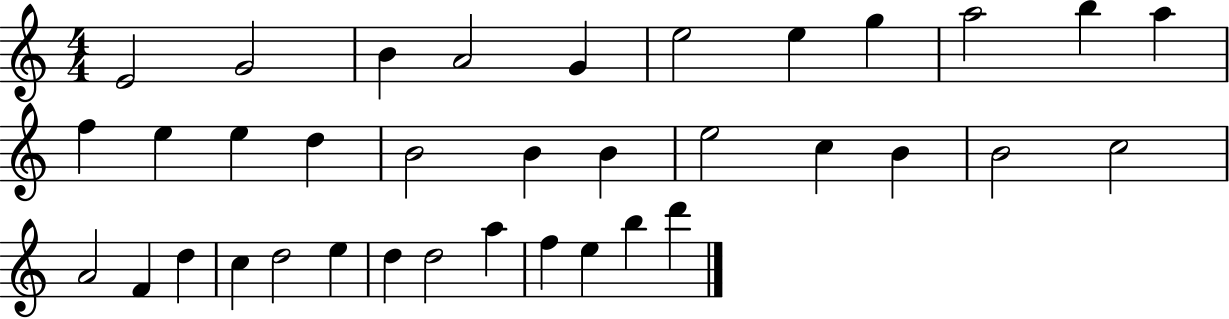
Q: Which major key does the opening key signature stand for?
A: C major